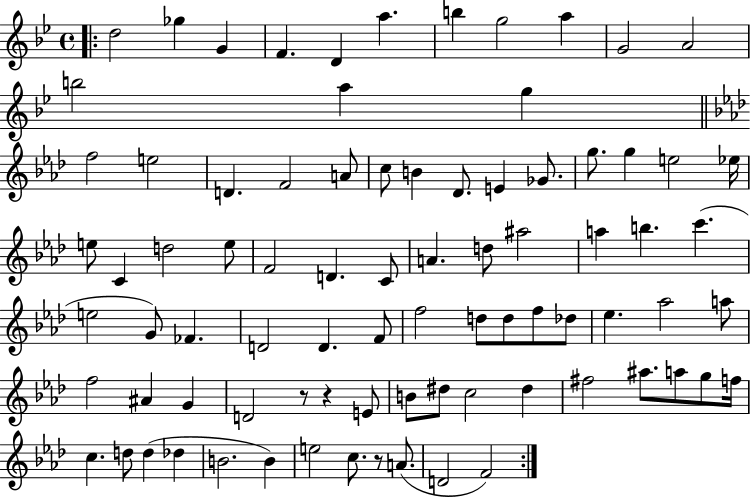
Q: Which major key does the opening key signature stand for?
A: Bb major